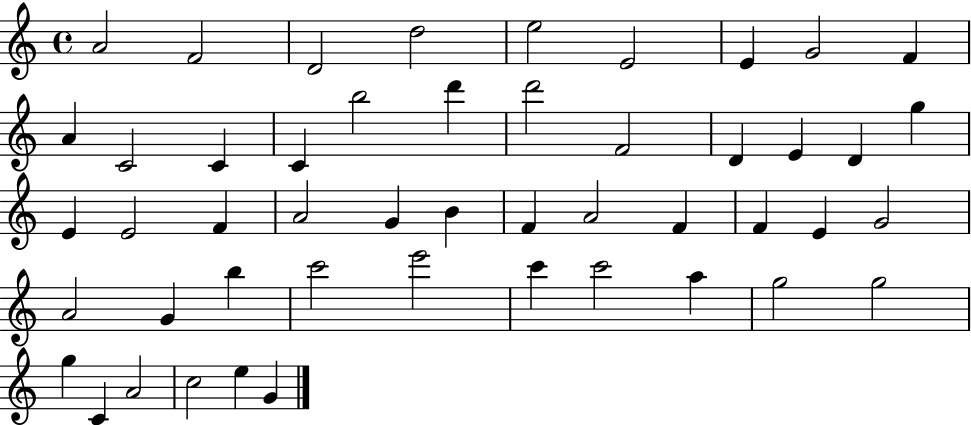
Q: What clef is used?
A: treble